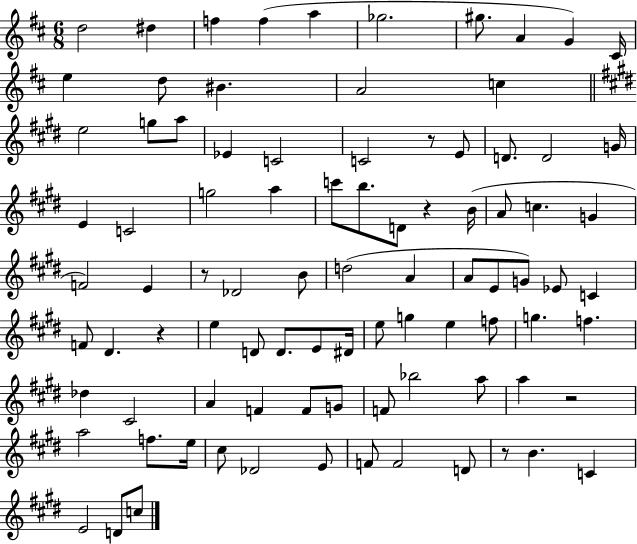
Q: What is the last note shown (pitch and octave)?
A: C5